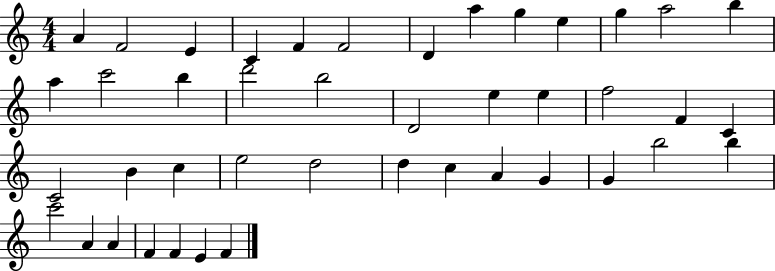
A4/q F4/h E4/q C4/q F4/q F4/h D4/q A5/q G5/q E5/q G5/q A5/h B5/q A5/q C6/h B5/q D6/h B5/h D4/h E5/q E5/q F5/h F4/q C4/q C4/h B4/q C5/q E5/h D5/h D5/q C5/q A4/q G4/q G4/q B5/h B5/q C6/h A4/q A4/q F4/q F4/q E4/q F4/q